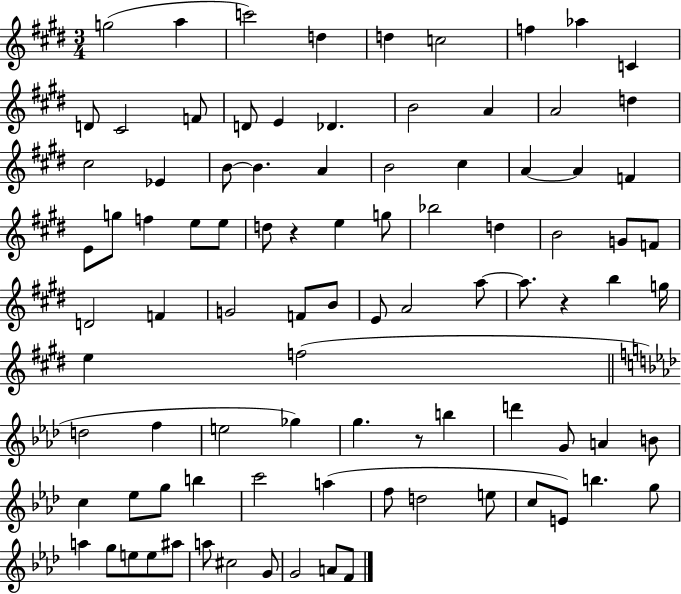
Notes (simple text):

G5/h A5/q C6/h D5/q D5/q C5/h F5/q Ab5/q C4/q D4/e C#4/h F4/e D4/e E4/q Db4/q. B4/h A4/q A4/h D5/q C#5/h Eb4/q B4/e B4/q. A4/q B4/h C#5/q A4/q A4/q F4/q E4/e G5/e F5/q E5/e E5/e D5/e R/q E5/q G5/e Bb5/h D5/q B4/h G4/e F4/e D4/h F4/q G4/h F4/e B4/e E4/e A4/h A5/e A5/e. R/q B5/q G5/s E5/q F5/h D5/h F5/q E5/h Gb5/q G5/q. R/e B5/q D6/q G4/e A4/q B4/e C5/q Eb5/e G5/e B5/q C6/h A5/q F5/e D5/h E5/e C5/e E4/e B5/q. G5/e A5/q G5/e E5/e E5/e A#5/e A5/e C#5/h G4/e G4/h A4/e F4/e